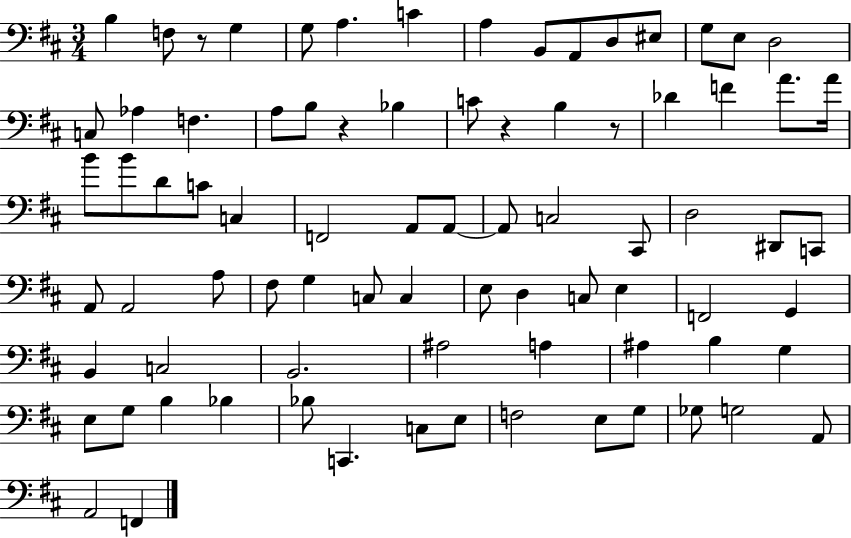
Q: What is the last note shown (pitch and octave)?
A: F2